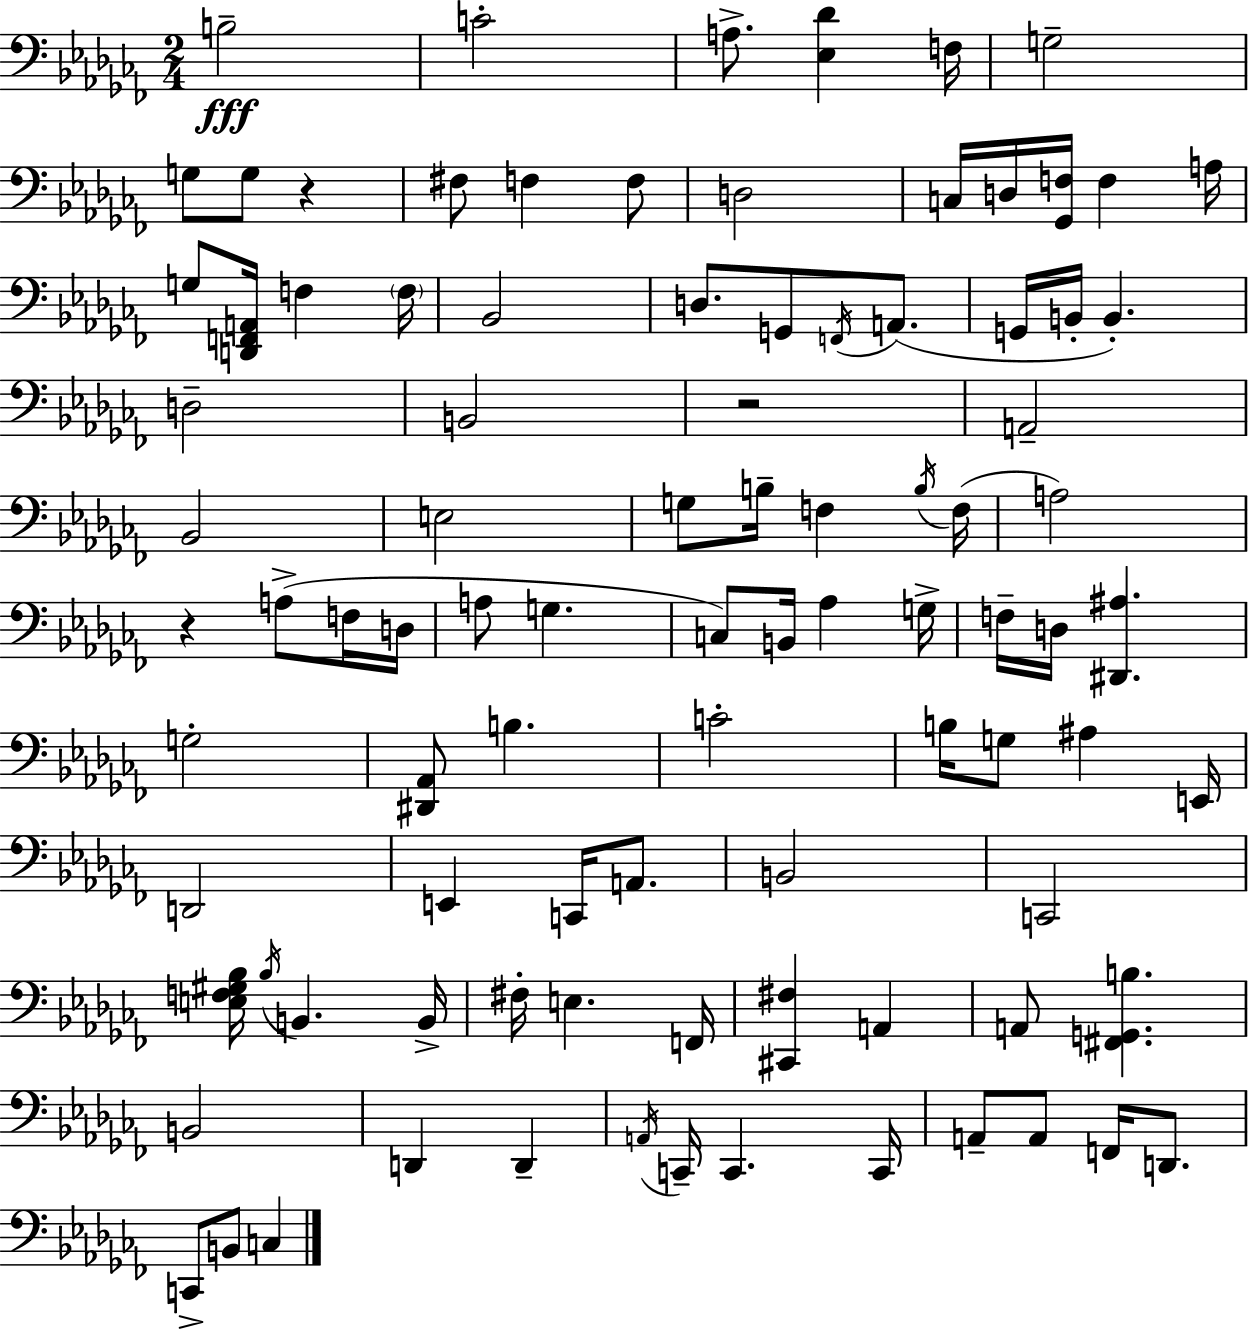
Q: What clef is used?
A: bass